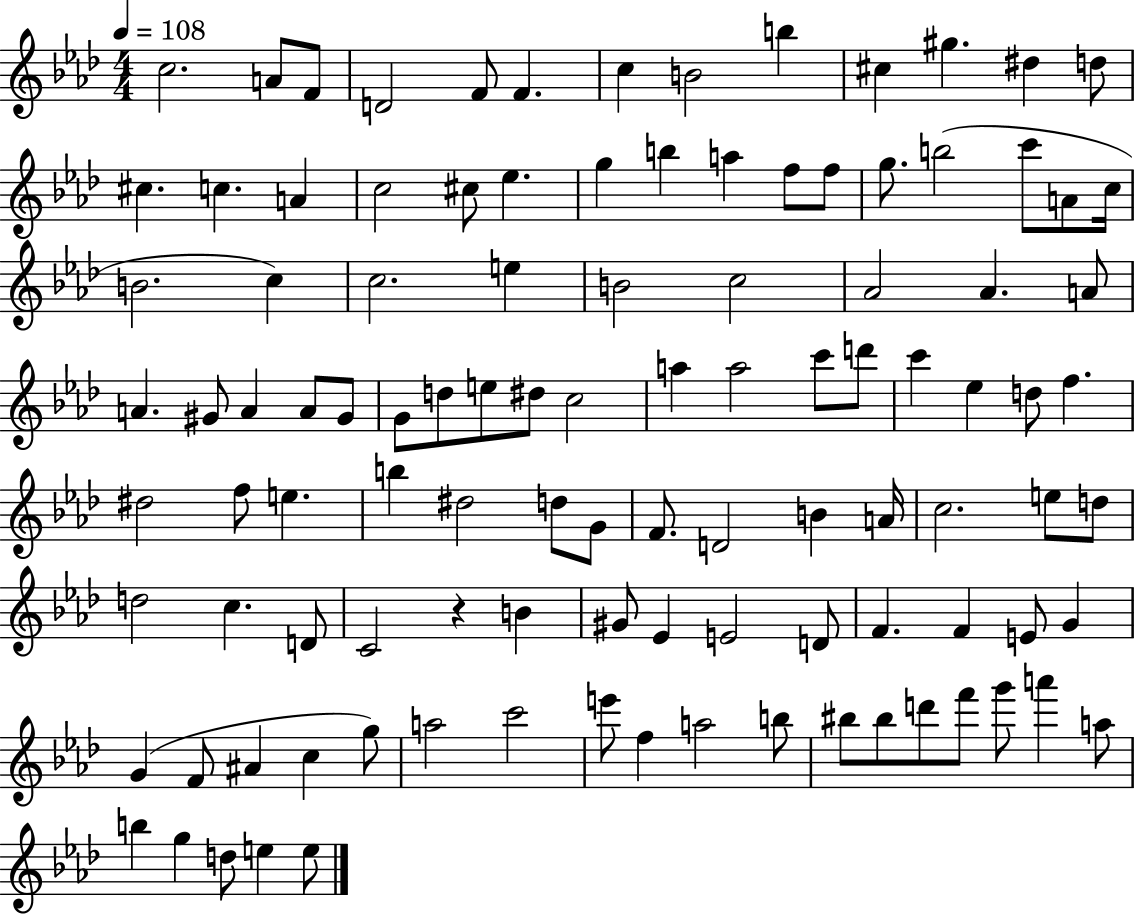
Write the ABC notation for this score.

X:1
T:
M:4/4
L:1/8
Q:1/4=108
K:Ab
c6 =A F | =D4 F F3 | c2 =B4 =b2 | ^c2 ^g3 ^d2 =d |
^c3 =c3 =A2 | c4 ^c e3 | g2 =b2 =a2 f f | g3/2 (=b4 c' =A c/2 |
=B6 c2) | c6 =e2 | =B4 c4 | A4 A3 =A |
=A3 ^G =A2 =A ^G | G =d =e ^d c4 | =a2 =a4 c' =d' | c'2 e2 =d f3 |
^d4 f =e3 | =b2 ^d4 =d G | F3/2 =D4 =B2 =A/2 | c6 =e =d |
=d4 c3 =D | C4 z2 =B2 | ^G E2 =E4 =D | F3 F2 =E G2 |
(G2 F ^A2 c2 g) | =a4 c'4 | =e' f2 =a4 =b | ^b ^b =d' f' g' =a'2 =a |
=b2 g2 =d =e2 =e |]